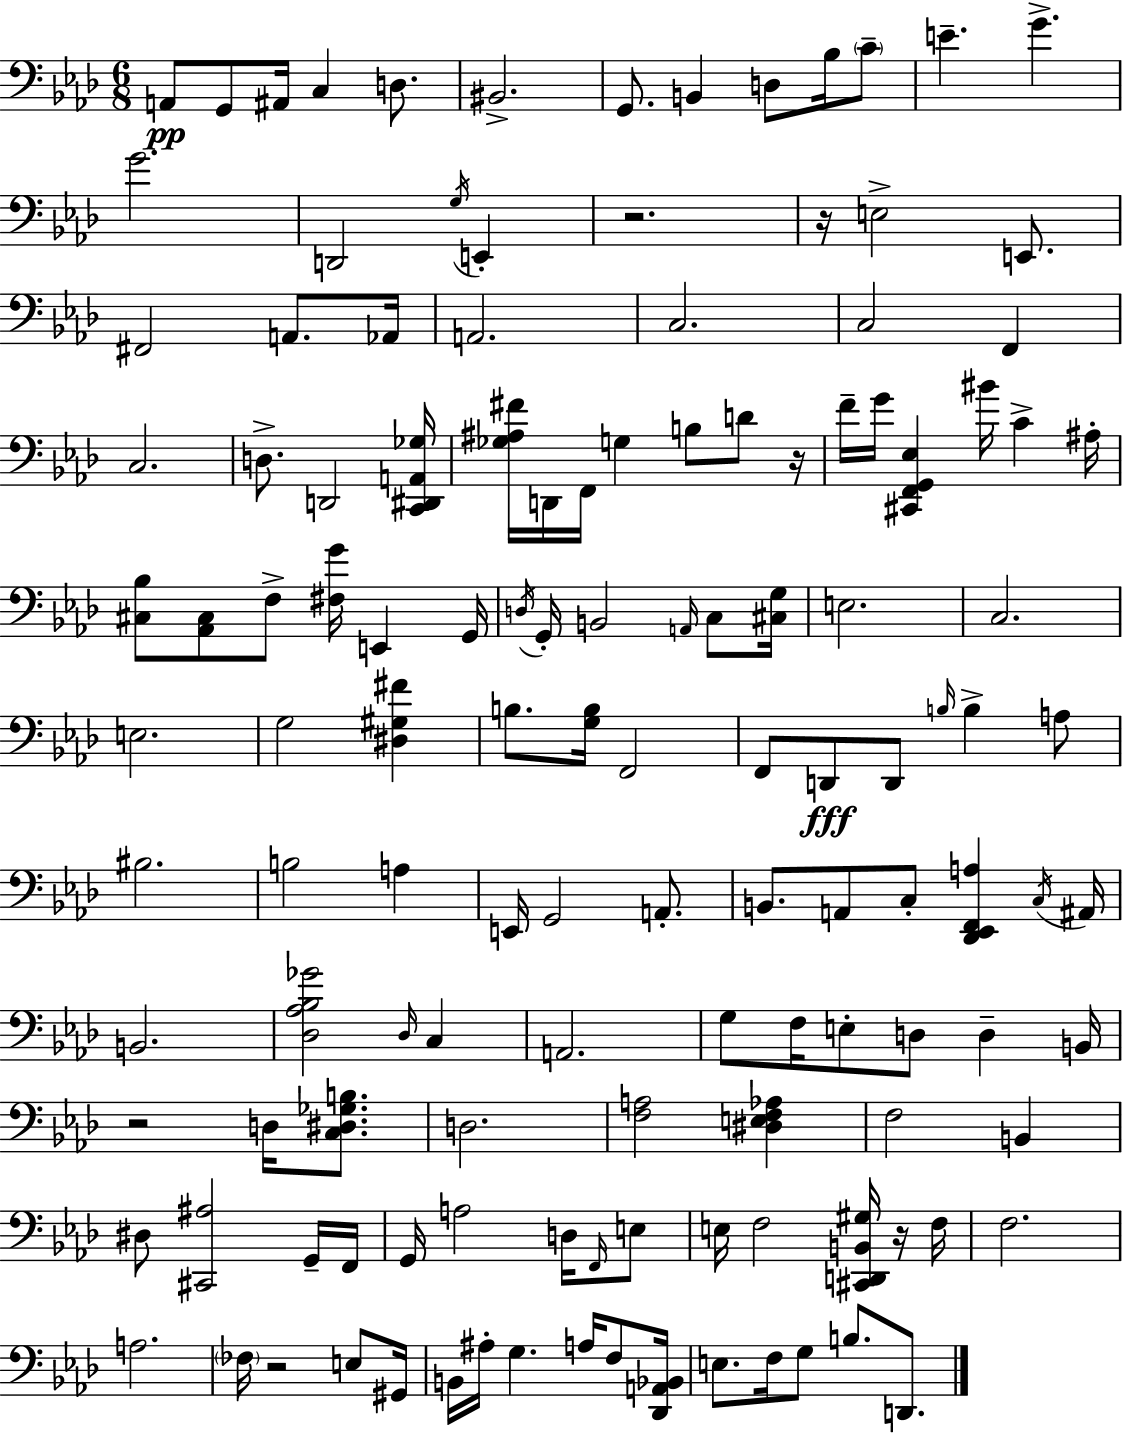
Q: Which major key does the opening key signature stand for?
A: Ab major